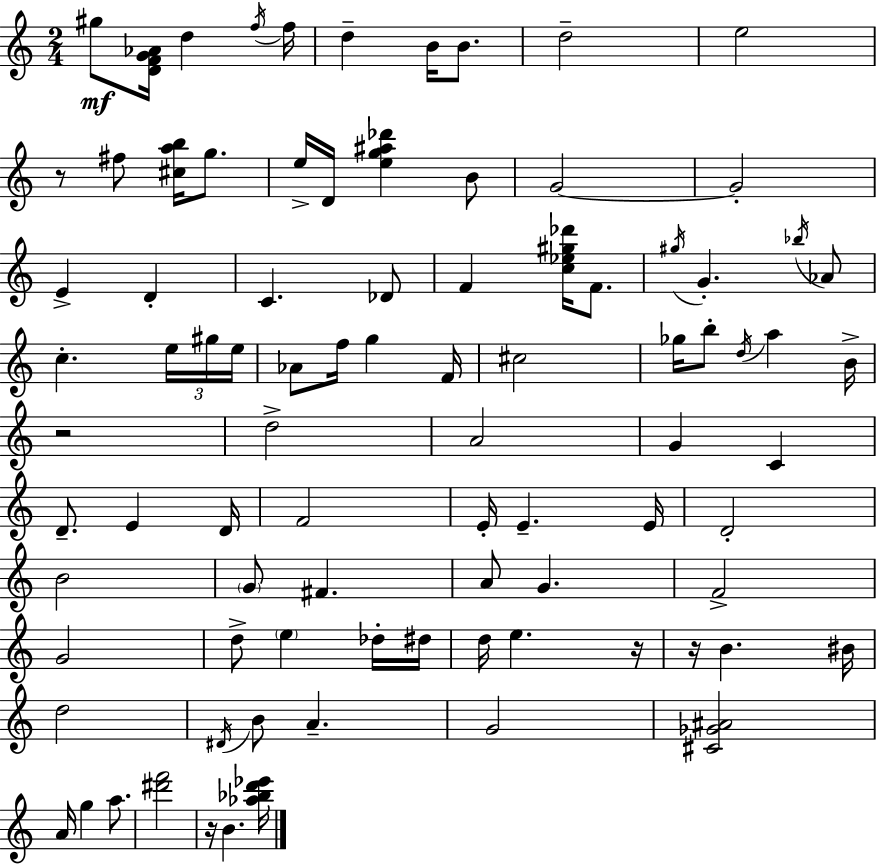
X:1
T:
M:2/4
L:1/8
K:C
!mf!^g [DF=G_A]/2 d2 {/f/2} f/2 | !tenuto!d2 B/2 B3/2 | !tenuto!d4 | e4 |
z ^f [^cab]/2 g3/2 | !accent!e/2 D/2 [eg^a_d']2 B | G4- | .G4 |
!accent!E2 .D2 | C3 _D | F2 [c_e^g_d']/2 F3/2 | {/^g/2} .=G3 {/_b/2} _A |
.c3 (3e/2 ^g/2 e/2 | _A f/2 g2 F/2 | ^c4 | _g/2 .b {/d/2} a2 !accent!B/2 |
z4 | !accent!d4 | A4 | G2 C2 |
!tenuto!D3/2 E2 D/2 | F4 | .E/2 !tenuto!E3 E/2 | .D4 |
B4 | G ^F3 | A G3 | !accent!F4 |
G4 | !accent!d e2 ._d/2 ^d/2 | d/2 e3 z/2 | z/2 B3 ^B/2 |
d4 | {/^D/2} B !tenuto!A3 | G4 | [^C_G^A]4 |
A/2 g2 a3/2 | [^d'f']4 | z/2 B3 [_a_bd'_e']/2 |]